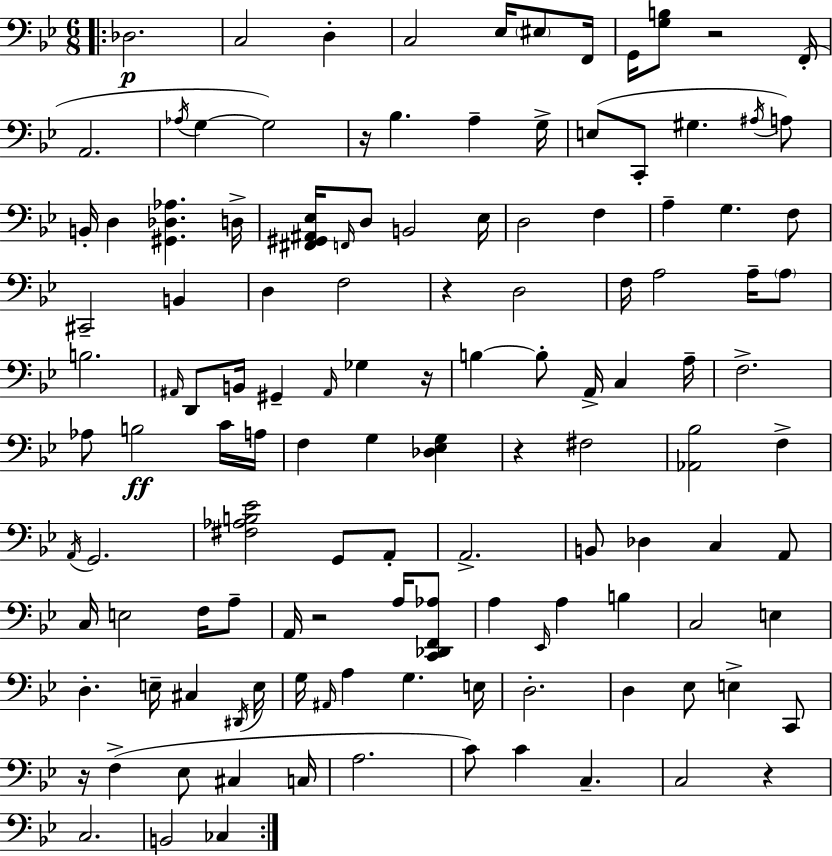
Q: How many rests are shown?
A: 8